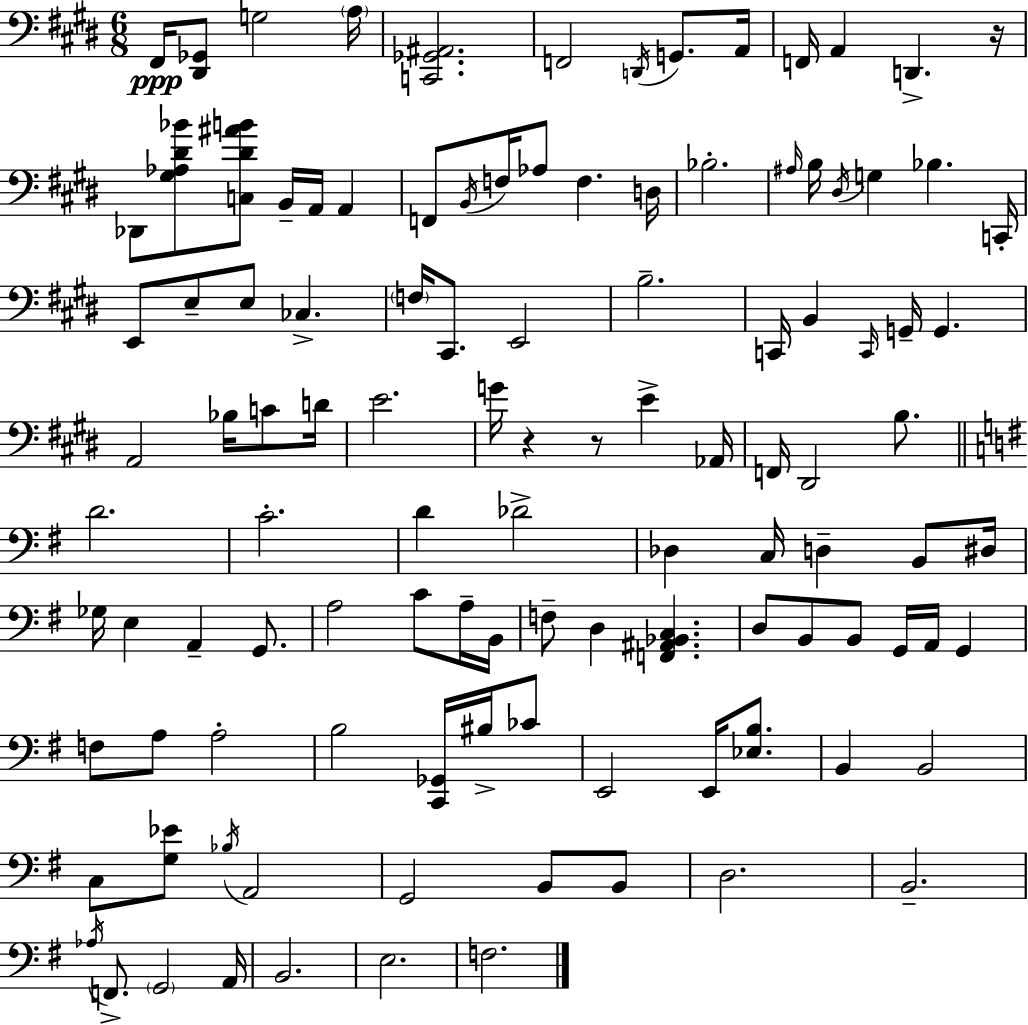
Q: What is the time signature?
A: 6/8